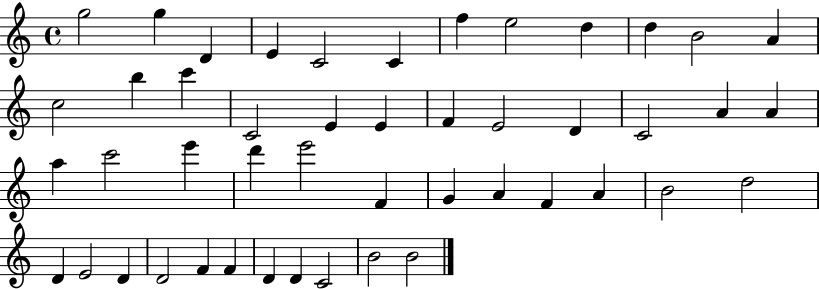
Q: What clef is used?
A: treble